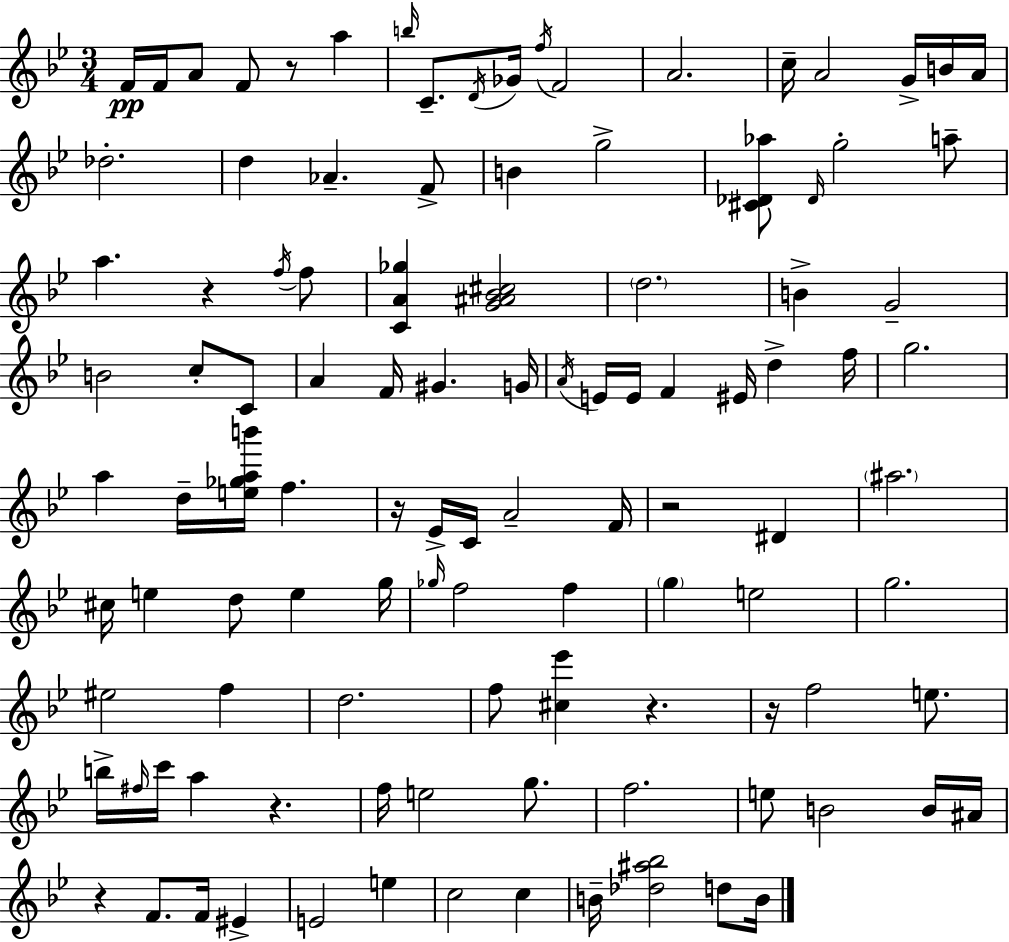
{
  \clef treble
  \numericTimeSignature
  \time 3/4
  \key bes \major
  f'16\pp f'16 a'8 f'8 r8 a''4 | \grace { b''16 } c'8.-- \acciaccatura { d'16 } ges'16 \acciaccatura { f''16 } f'2 | a'2. | c''16-- a'2 g'16-> b'16 a'16 | \break des''2.-. | d''4 aes'4.-- f'8-> | b'4 g''2-> | <cis' des' aes''>8 \grace { des'16 } g''2-. a''8-- | \break a''4. r4 \acciaccatura { f''16 } f''8 | <c' a' ges''>4 <g' ais' bes' cis''>2 | \parenthesize d''2. | b'4-> g'2-- | \break b'2 c''8-. c'8 | a'4 f'16 gis'4. g'16 | \acciaccatura { a'16 } e'16 e'16 f'4 eis'16 d''4-> f''16 | g''2. | \break a''4 d''16-- <e'' ges'' a'' b'''>16 f''4. | r16 ees'16-> c'16 a'2-- f'16 | r2 dis'4 | \parenthesize ais''2. | \break cis''16 e''4 d''8 e''4 g''16 | \grace { ges''16 } f''2 f''4 | \parenthesize g''4 e''2 | g''2. | \break eis''2 f''4 | d''2. | f''8 <cis'' ees'''>4 r4. | r16 f''2 e''8. | \break b''16-> \grace { fis''16 } c'''16 a''4 r4. | f''16 e''2 g''8. | f''2. | e''8 b'2 b'16 ais'16 | \break r4 f'8. f'16 eis'4-> | e'2 e''4 | c''2 c''4 | b'16-- <des'' ais'' bes''>2 d''8 b'16 | \break \bar "|."
}